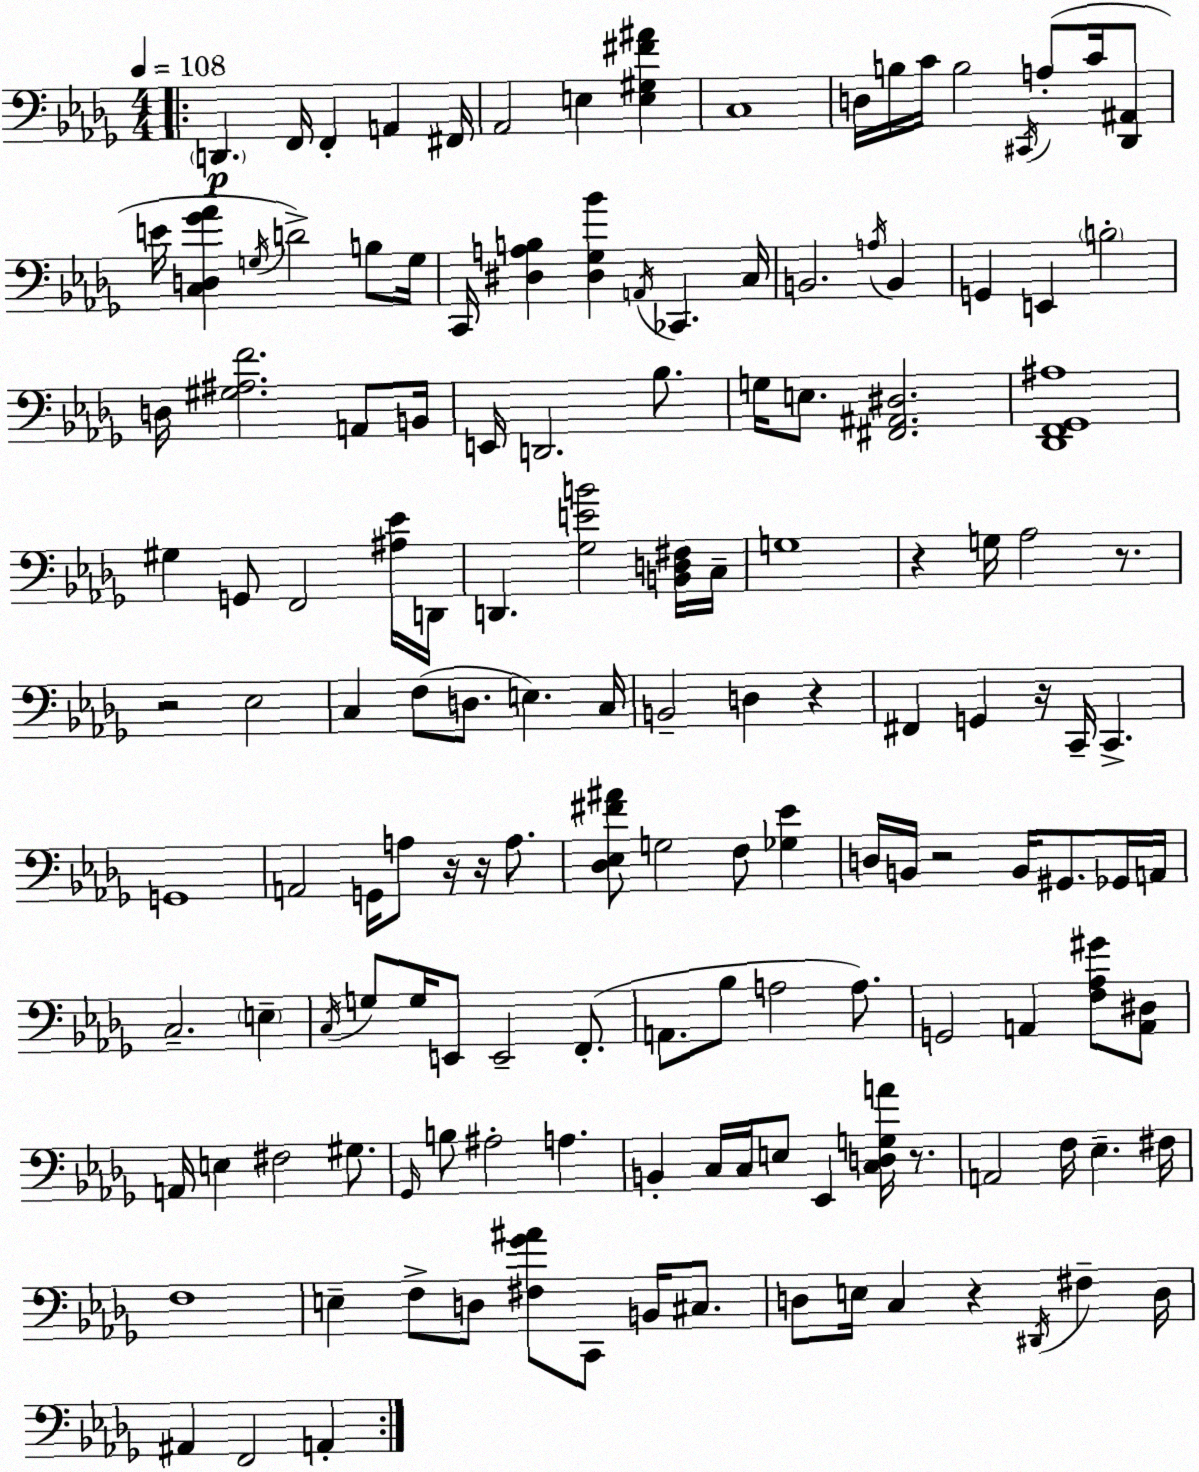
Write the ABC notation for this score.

X:1
T:
M:4/4
L:1/8
Q:1/4=108
K:Bbm clef=bass
|: !p!=D,,3 F,,/2 .F,,2 =A,,2 ^F,,/2 | A,,4 =E,2 [=E,^G,^F^A]2 | C,8 | =D,/2 =B,/2 C/2 =B,4 {/^C,,/2} (.=A, =C/2 [_D,,^A,,] |
=E/2 [C,=D,GA]2 {/=G,/2} !accent!=D4) =B, =G,/2 | C,,/2 [^D,=A,=B,]2 [^D,G,_B]2 {/=A,,/2} _C,,3 =C,/2 | =B,,6 {/=A,/2} =B,,2 | =G,,2 =E,,2 .=B,4 |
=D,/2 [^G,^A,F]6 =A,, =B,,/2 | =E,,/2 =D,,6 B,3/2 | =G,/2 =E,3/2 [^F,,^A,,^D,]6 | [D,,F,,G,,^A,]8 |
^G,2 =G,, F,,4 [^A,E]/2 =D,,/2 | =D,,3 [G,=E=B]4 [=B,,=D,^F,]/2 !tenuto!C,/2 | =G,8 | z2 =G,/2 A,4 z3/2 |
z4 E,4 | C,2 (F, =D,3/2 =E,3) C,/2 | !tenuto!=B,,4 =D,2 z2 | ^F,,2 =G,,2 z/2 !tenuto!C,,/2 !accent!C,,3 |
=G,,8 | =A,,4 =G,,/2 =A, z/2 z/2 =A,3/2 | [D,E,^F^A] =G,4 =F, [_G,E]2 | =D,/2 =B,,/2 z4 =B,,/2 ^G,,3/2 _G,,/2 =A,,/2 |
!tenuto!C,6 !tenuto!=E,2 | {/C,/2} =G, =G,/2 =E,, !tenuto!=E,,4 (.F,,3/2 | =A,,3/2 B, =A,4 =A,3/2) | =G,,4 =A,,2 [F,_A,^G] [=A,,^D,] |
=A,,/2 =E,2 ^F,4 ^G,3/2 | {G,,/2} =B, .^A,4 =A,3 | .=B,,2 C,/2 C,/2 =E, _E,,2 [C,=D,=G,=A]/2 z3/2 | =A,,4 F,/2 !tenuto!E,3 ^F,/2 |
F,8 | !tenuto!=E,2 !accent!F, =D, [^F,G^A] C,, =B,,/2 ^C,3/2 | =D, =E,/2 C,2 z2 {/^D,,/2} !tenuto!^F,2 =D,/2 | ^A,,2 F,,4 .=A,,2 :|